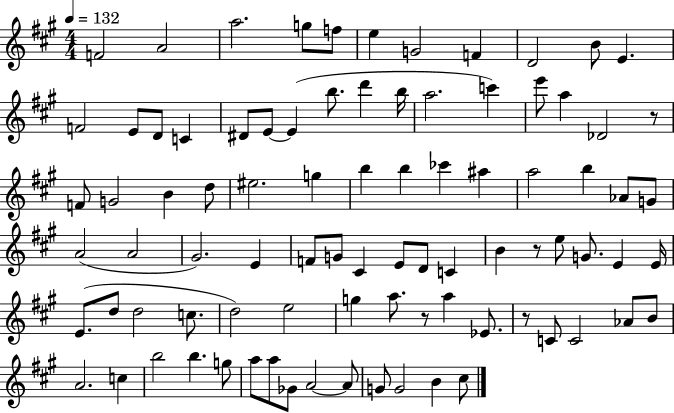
{
  \clef treble
  \numericTimeSignature
  \time 4/4
  \key a \major
  \tempo 4 = 132
  f'2 a'2 | a''2. g''8 f''8 | e''4 g'2 f'4 | d'2 b'8 e'4. | \break f'2 e'8 d'8 c'4 | dis'8 e'8~ e'4( b''8. d'''4 b''16 | a''2. c'''4) | e'''8 a''4 des'2 r8 | \break f'8 g'2 b'4 d''8 | eis''2. g''4 | b''4 b''4 ces'''4 ais''4 | a''2 b''4 aes'8 g'8 | \break a'2( a'2 | gis'2.) e'4 | f'8 g'8 cis'4 e'8 d'8 c'4 | b'4 r8 e''8 g'8. e'4 e'16 | \break e'8.( d''8 d''2 c''8. | d''2) e''2 | g''4 a''8. r8 a''4 ees'8. | r8 c'8 c'2 aes'8 b'8 | \break a'2. c''4 | b''2 b''4. g''8 | a''8 a''8 ges'8 a'2~ a'8 | g'8 g'2 b'4 cis''8 | \break \bar "|."
}